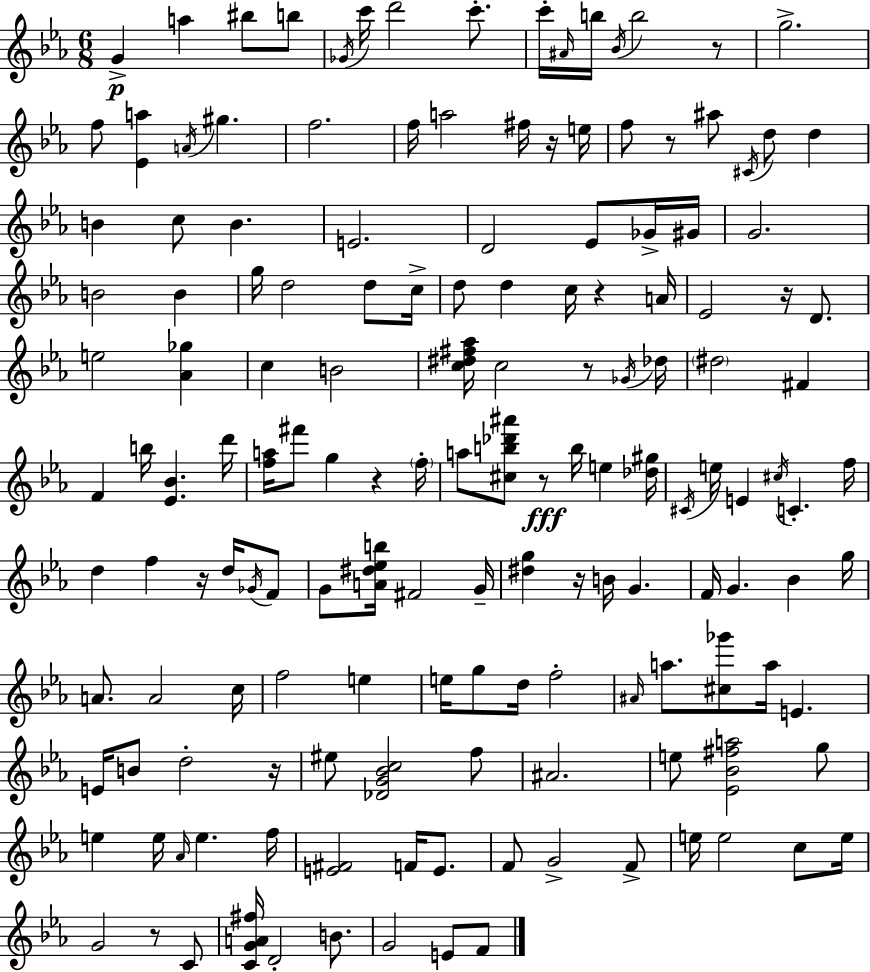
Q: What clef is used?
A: treble